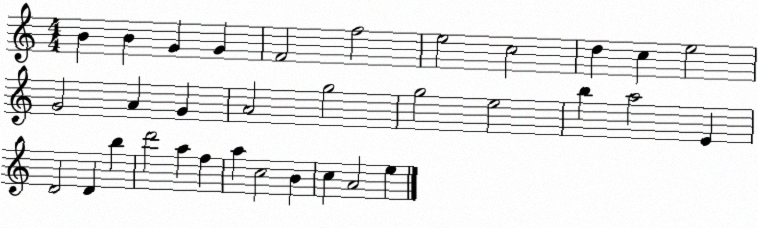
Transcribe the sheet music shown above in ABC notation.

X:1
T:
M:4/4
L:1/8
K:C
B2 B2 G2 G2 | F4 f4 | e4 c4 | d2 c2 e4 |
G4 A2 G2 | A4 g4 | g4 e4 | b2 a4 E2 |
D4 D2 b2 | d'4 a2 f2 | a2 c4 B2 | c2 A4 e2 |]